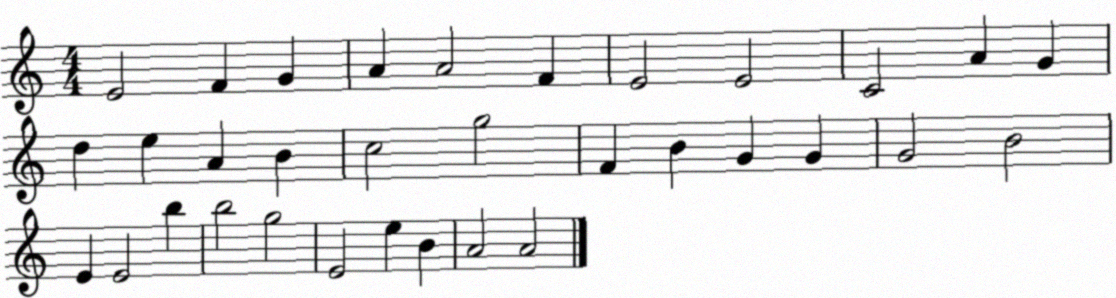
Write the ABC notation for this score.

X:1
T:
M:4/4
L:1/8
K:C
E4 F2 G2 | A2 A4 F2 | E4 E4 | C4 A2 G2 |
d2 e2 A2 B2 | c4 g4 | F2 B2 G2 G2 | G4 B4 |
E2 E4 b2 | b4 g4 | E4 e2 B2 | A4 A4 |]